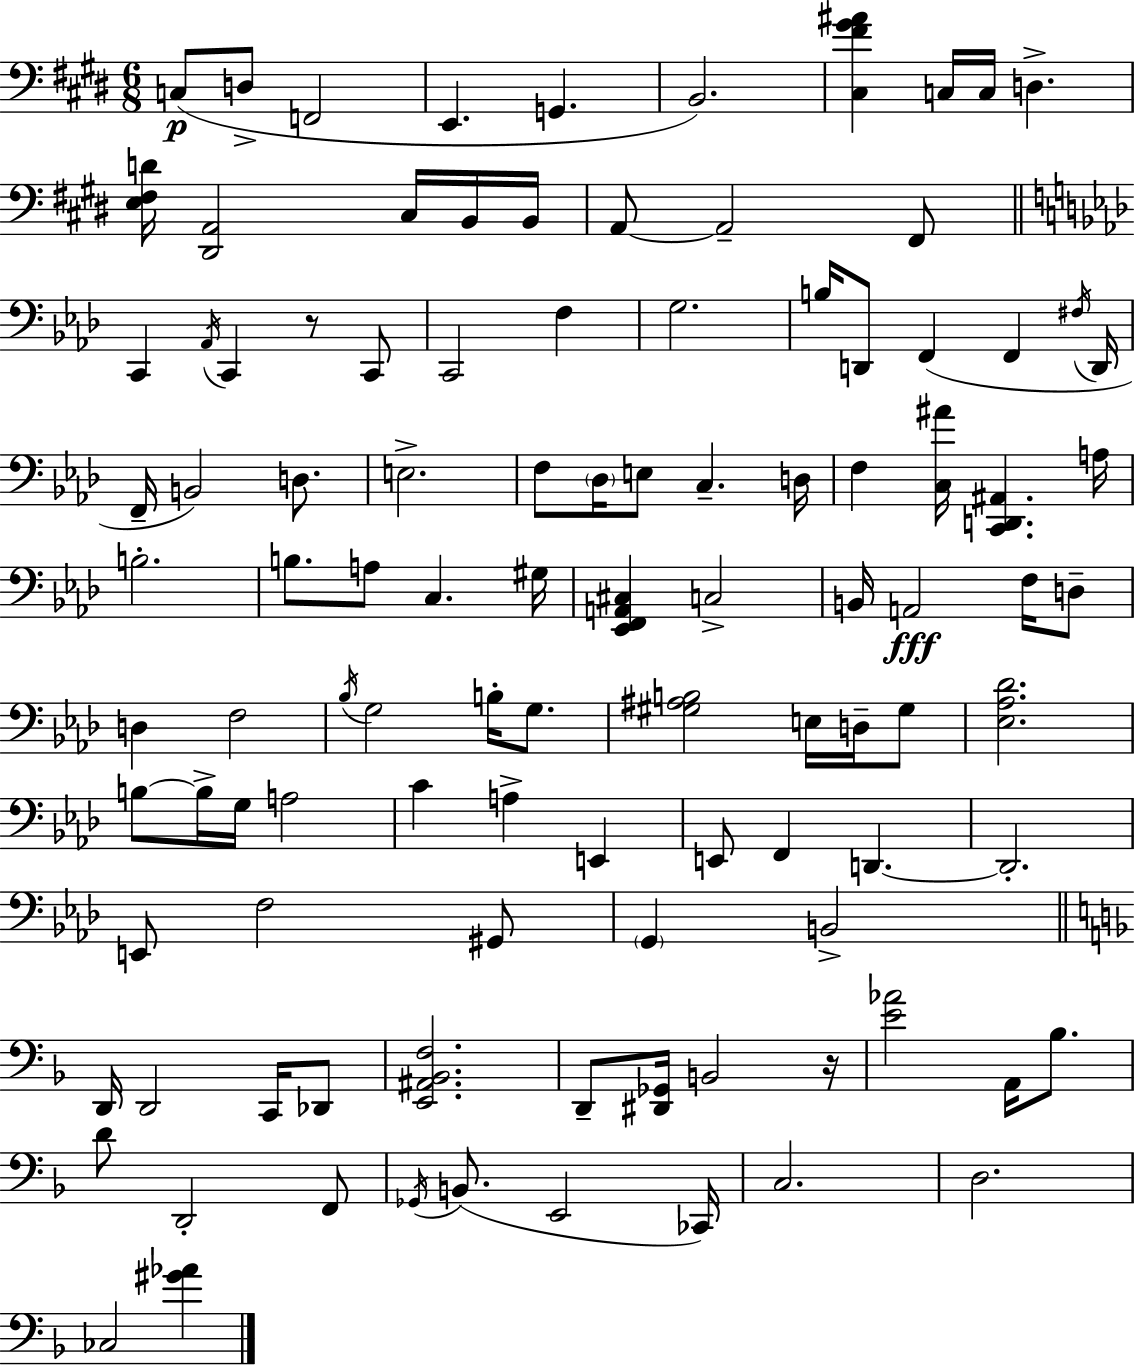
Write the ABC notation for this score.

X:1
T:
M:6/8
L:1/8
K:E clef=bass
(!p!=C, !accent!=D, =F,,4 | E,,3 =G,,3 | B,,6) | [C,FG^A]2 =C,/2 =C,/2 !accent!=D,3 |
[E,F,=D]/2 [^D,,A,,]4 C,/2 B,,/2 B,,/2 | A,,- !tenuto!A,,4 F,, ||
K:Ab clef=bass
C,,2 {/A,,/2} C,,2 z C,, | C,,4 F,2 | G,6 | =B,/2 =D,, (F,,2 F,,2 {/^F,/2} =D,,/2 |
!tenuto!F,,/2 =B,,4) =D,3/2 | !accent!=E,6 | F, D,/2 =E, !tenuto!C,3 =D,/2 | F,2 [C,^A]/2 [C,,=D,,^A,,]3 =A,/2 |
.=B,6 | =B,3/2 =A, C,3 ^G,/2 | [E,,F,,=A,,^C,]2 !accent!=C,4 | =B,,/2 !fff!=A,,4 F,/2 !tenuto!=D, |
=D,2 F,4 | {/B,/2} G,4 .=B,/2 G,3/2 | [^G,^A,=B,]4 =E,/2 !tenuto!=D,/2 ^G, | [E,A,D]6 |
=B,- !accent!=B,/2 G,/2 =A,4 | C2 !accent!=A,2 =E,,2 | =E,, F,,2 =D,,3- | .=D,,6 |
=E,, F,4 ^G,, | G,,2 !accent!=B,,4 ||
K:F clef=bass
D,,/2 D,,4 C,,/2 _D,, | [E,,^A,,B,,F,]6 | !tenuto!D,, [^D,,_G,,]/2 =B,,4 z/2 | [E_A]4 =A,,/2 B,3/2 |
D .D,,4 F,, | {/_G,,/2} (=B,,3/2 E,,4 _C,,/2) | C,6 | D,6 |
_C,4 [^G_A]2 |]